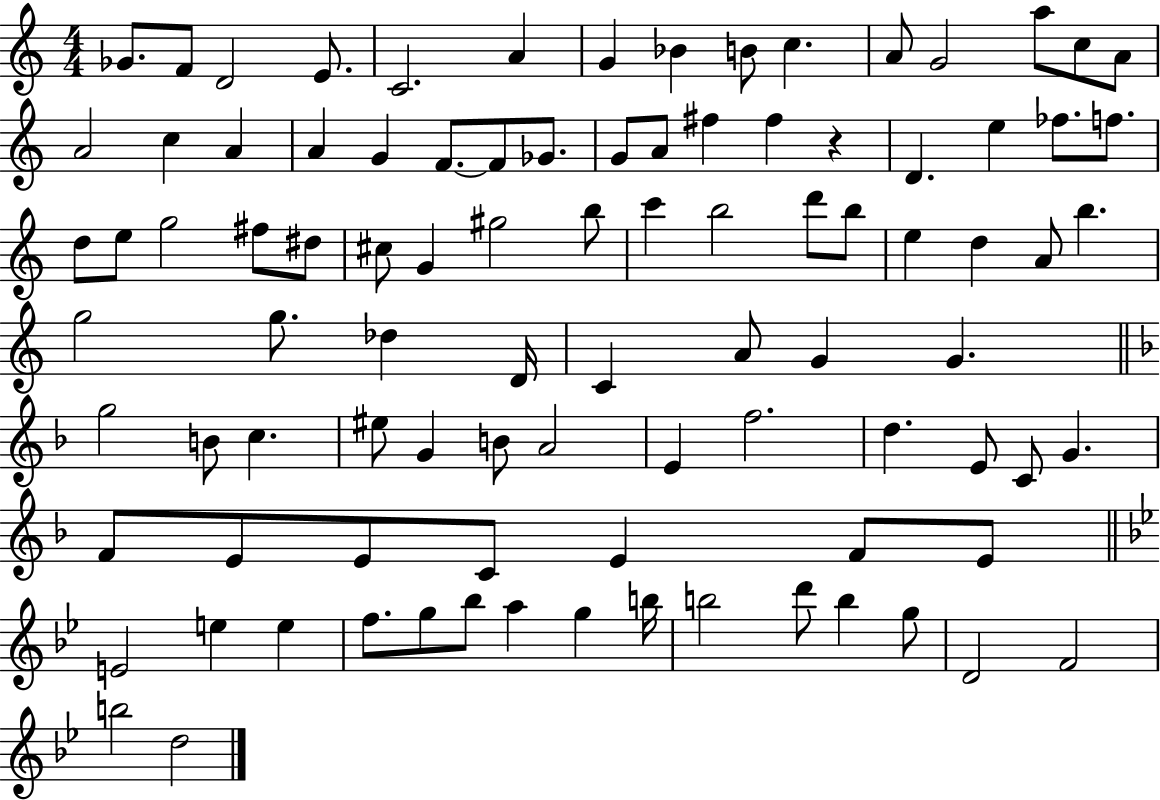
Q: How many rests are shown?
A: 1